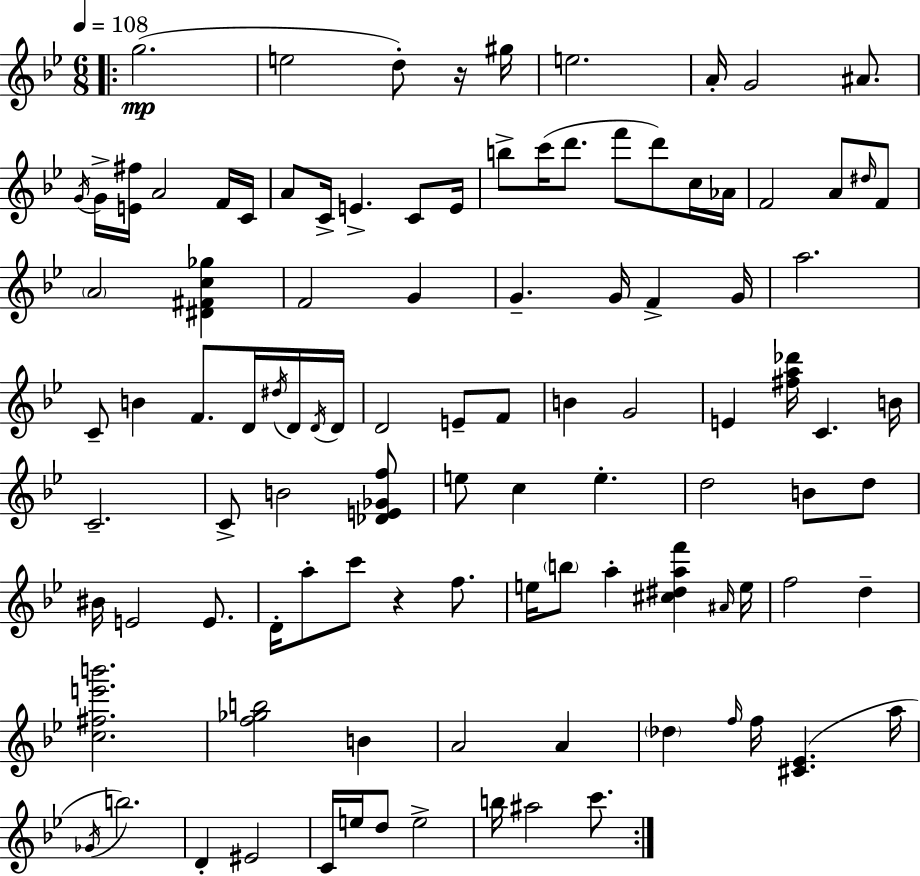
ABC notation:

X:1
T:
M:6/8
L:1/8
Q:1/4=108
K:Gm
|: (!mp!g6 | =e4 .d) z/2 ^g/2 | =e6 | .A/2 G4 ^A3/2 |
{/G/2} !accent!G/2 [=E^f]/2 A4 =F/2 C/2 | A !accent!C/2 !accent!=E3 C =E/2 | !accent!=b (c'/2 d'3/2 f' d') c/2 _A/2 | F4 A {^d/2} F |
A4 [^D^Fc_g]2 | F4 G2 | !tenuto!G3 G/2 !accent!F2 G/2 | a6 |
!tenuto!C =B2 F3/2 D/2 {/^d/2} =D/2 {/=D/2} =D/2 | D4 !tenuto!=E F | =B2 G4 | =E2 [^fa_d']/2 C3 =B/2 |
!tenuto!C6 | !accent!C =B4 [_D=E_Gf] | =e c2 .=e3 | d4 =B d |
^B/2 =E4 =E3/2 | .D/2 .a c' z2 f3/2 | =e/2 =b .a2 [^c^daf']2 {^A/2} =e/2 | f4 !tenuto!d2 |
[c^f=e'=b']6 | [f_g=b]4 =B2 | A4 A2 | _d2 {f/2} f/2 ([^CE]3 a/2 |
{/_G/2} =b6) | .D2 ^E4 | C/2 =e/2 d !accent!=e4 | =b/2 ^a4 c'3/2 :|